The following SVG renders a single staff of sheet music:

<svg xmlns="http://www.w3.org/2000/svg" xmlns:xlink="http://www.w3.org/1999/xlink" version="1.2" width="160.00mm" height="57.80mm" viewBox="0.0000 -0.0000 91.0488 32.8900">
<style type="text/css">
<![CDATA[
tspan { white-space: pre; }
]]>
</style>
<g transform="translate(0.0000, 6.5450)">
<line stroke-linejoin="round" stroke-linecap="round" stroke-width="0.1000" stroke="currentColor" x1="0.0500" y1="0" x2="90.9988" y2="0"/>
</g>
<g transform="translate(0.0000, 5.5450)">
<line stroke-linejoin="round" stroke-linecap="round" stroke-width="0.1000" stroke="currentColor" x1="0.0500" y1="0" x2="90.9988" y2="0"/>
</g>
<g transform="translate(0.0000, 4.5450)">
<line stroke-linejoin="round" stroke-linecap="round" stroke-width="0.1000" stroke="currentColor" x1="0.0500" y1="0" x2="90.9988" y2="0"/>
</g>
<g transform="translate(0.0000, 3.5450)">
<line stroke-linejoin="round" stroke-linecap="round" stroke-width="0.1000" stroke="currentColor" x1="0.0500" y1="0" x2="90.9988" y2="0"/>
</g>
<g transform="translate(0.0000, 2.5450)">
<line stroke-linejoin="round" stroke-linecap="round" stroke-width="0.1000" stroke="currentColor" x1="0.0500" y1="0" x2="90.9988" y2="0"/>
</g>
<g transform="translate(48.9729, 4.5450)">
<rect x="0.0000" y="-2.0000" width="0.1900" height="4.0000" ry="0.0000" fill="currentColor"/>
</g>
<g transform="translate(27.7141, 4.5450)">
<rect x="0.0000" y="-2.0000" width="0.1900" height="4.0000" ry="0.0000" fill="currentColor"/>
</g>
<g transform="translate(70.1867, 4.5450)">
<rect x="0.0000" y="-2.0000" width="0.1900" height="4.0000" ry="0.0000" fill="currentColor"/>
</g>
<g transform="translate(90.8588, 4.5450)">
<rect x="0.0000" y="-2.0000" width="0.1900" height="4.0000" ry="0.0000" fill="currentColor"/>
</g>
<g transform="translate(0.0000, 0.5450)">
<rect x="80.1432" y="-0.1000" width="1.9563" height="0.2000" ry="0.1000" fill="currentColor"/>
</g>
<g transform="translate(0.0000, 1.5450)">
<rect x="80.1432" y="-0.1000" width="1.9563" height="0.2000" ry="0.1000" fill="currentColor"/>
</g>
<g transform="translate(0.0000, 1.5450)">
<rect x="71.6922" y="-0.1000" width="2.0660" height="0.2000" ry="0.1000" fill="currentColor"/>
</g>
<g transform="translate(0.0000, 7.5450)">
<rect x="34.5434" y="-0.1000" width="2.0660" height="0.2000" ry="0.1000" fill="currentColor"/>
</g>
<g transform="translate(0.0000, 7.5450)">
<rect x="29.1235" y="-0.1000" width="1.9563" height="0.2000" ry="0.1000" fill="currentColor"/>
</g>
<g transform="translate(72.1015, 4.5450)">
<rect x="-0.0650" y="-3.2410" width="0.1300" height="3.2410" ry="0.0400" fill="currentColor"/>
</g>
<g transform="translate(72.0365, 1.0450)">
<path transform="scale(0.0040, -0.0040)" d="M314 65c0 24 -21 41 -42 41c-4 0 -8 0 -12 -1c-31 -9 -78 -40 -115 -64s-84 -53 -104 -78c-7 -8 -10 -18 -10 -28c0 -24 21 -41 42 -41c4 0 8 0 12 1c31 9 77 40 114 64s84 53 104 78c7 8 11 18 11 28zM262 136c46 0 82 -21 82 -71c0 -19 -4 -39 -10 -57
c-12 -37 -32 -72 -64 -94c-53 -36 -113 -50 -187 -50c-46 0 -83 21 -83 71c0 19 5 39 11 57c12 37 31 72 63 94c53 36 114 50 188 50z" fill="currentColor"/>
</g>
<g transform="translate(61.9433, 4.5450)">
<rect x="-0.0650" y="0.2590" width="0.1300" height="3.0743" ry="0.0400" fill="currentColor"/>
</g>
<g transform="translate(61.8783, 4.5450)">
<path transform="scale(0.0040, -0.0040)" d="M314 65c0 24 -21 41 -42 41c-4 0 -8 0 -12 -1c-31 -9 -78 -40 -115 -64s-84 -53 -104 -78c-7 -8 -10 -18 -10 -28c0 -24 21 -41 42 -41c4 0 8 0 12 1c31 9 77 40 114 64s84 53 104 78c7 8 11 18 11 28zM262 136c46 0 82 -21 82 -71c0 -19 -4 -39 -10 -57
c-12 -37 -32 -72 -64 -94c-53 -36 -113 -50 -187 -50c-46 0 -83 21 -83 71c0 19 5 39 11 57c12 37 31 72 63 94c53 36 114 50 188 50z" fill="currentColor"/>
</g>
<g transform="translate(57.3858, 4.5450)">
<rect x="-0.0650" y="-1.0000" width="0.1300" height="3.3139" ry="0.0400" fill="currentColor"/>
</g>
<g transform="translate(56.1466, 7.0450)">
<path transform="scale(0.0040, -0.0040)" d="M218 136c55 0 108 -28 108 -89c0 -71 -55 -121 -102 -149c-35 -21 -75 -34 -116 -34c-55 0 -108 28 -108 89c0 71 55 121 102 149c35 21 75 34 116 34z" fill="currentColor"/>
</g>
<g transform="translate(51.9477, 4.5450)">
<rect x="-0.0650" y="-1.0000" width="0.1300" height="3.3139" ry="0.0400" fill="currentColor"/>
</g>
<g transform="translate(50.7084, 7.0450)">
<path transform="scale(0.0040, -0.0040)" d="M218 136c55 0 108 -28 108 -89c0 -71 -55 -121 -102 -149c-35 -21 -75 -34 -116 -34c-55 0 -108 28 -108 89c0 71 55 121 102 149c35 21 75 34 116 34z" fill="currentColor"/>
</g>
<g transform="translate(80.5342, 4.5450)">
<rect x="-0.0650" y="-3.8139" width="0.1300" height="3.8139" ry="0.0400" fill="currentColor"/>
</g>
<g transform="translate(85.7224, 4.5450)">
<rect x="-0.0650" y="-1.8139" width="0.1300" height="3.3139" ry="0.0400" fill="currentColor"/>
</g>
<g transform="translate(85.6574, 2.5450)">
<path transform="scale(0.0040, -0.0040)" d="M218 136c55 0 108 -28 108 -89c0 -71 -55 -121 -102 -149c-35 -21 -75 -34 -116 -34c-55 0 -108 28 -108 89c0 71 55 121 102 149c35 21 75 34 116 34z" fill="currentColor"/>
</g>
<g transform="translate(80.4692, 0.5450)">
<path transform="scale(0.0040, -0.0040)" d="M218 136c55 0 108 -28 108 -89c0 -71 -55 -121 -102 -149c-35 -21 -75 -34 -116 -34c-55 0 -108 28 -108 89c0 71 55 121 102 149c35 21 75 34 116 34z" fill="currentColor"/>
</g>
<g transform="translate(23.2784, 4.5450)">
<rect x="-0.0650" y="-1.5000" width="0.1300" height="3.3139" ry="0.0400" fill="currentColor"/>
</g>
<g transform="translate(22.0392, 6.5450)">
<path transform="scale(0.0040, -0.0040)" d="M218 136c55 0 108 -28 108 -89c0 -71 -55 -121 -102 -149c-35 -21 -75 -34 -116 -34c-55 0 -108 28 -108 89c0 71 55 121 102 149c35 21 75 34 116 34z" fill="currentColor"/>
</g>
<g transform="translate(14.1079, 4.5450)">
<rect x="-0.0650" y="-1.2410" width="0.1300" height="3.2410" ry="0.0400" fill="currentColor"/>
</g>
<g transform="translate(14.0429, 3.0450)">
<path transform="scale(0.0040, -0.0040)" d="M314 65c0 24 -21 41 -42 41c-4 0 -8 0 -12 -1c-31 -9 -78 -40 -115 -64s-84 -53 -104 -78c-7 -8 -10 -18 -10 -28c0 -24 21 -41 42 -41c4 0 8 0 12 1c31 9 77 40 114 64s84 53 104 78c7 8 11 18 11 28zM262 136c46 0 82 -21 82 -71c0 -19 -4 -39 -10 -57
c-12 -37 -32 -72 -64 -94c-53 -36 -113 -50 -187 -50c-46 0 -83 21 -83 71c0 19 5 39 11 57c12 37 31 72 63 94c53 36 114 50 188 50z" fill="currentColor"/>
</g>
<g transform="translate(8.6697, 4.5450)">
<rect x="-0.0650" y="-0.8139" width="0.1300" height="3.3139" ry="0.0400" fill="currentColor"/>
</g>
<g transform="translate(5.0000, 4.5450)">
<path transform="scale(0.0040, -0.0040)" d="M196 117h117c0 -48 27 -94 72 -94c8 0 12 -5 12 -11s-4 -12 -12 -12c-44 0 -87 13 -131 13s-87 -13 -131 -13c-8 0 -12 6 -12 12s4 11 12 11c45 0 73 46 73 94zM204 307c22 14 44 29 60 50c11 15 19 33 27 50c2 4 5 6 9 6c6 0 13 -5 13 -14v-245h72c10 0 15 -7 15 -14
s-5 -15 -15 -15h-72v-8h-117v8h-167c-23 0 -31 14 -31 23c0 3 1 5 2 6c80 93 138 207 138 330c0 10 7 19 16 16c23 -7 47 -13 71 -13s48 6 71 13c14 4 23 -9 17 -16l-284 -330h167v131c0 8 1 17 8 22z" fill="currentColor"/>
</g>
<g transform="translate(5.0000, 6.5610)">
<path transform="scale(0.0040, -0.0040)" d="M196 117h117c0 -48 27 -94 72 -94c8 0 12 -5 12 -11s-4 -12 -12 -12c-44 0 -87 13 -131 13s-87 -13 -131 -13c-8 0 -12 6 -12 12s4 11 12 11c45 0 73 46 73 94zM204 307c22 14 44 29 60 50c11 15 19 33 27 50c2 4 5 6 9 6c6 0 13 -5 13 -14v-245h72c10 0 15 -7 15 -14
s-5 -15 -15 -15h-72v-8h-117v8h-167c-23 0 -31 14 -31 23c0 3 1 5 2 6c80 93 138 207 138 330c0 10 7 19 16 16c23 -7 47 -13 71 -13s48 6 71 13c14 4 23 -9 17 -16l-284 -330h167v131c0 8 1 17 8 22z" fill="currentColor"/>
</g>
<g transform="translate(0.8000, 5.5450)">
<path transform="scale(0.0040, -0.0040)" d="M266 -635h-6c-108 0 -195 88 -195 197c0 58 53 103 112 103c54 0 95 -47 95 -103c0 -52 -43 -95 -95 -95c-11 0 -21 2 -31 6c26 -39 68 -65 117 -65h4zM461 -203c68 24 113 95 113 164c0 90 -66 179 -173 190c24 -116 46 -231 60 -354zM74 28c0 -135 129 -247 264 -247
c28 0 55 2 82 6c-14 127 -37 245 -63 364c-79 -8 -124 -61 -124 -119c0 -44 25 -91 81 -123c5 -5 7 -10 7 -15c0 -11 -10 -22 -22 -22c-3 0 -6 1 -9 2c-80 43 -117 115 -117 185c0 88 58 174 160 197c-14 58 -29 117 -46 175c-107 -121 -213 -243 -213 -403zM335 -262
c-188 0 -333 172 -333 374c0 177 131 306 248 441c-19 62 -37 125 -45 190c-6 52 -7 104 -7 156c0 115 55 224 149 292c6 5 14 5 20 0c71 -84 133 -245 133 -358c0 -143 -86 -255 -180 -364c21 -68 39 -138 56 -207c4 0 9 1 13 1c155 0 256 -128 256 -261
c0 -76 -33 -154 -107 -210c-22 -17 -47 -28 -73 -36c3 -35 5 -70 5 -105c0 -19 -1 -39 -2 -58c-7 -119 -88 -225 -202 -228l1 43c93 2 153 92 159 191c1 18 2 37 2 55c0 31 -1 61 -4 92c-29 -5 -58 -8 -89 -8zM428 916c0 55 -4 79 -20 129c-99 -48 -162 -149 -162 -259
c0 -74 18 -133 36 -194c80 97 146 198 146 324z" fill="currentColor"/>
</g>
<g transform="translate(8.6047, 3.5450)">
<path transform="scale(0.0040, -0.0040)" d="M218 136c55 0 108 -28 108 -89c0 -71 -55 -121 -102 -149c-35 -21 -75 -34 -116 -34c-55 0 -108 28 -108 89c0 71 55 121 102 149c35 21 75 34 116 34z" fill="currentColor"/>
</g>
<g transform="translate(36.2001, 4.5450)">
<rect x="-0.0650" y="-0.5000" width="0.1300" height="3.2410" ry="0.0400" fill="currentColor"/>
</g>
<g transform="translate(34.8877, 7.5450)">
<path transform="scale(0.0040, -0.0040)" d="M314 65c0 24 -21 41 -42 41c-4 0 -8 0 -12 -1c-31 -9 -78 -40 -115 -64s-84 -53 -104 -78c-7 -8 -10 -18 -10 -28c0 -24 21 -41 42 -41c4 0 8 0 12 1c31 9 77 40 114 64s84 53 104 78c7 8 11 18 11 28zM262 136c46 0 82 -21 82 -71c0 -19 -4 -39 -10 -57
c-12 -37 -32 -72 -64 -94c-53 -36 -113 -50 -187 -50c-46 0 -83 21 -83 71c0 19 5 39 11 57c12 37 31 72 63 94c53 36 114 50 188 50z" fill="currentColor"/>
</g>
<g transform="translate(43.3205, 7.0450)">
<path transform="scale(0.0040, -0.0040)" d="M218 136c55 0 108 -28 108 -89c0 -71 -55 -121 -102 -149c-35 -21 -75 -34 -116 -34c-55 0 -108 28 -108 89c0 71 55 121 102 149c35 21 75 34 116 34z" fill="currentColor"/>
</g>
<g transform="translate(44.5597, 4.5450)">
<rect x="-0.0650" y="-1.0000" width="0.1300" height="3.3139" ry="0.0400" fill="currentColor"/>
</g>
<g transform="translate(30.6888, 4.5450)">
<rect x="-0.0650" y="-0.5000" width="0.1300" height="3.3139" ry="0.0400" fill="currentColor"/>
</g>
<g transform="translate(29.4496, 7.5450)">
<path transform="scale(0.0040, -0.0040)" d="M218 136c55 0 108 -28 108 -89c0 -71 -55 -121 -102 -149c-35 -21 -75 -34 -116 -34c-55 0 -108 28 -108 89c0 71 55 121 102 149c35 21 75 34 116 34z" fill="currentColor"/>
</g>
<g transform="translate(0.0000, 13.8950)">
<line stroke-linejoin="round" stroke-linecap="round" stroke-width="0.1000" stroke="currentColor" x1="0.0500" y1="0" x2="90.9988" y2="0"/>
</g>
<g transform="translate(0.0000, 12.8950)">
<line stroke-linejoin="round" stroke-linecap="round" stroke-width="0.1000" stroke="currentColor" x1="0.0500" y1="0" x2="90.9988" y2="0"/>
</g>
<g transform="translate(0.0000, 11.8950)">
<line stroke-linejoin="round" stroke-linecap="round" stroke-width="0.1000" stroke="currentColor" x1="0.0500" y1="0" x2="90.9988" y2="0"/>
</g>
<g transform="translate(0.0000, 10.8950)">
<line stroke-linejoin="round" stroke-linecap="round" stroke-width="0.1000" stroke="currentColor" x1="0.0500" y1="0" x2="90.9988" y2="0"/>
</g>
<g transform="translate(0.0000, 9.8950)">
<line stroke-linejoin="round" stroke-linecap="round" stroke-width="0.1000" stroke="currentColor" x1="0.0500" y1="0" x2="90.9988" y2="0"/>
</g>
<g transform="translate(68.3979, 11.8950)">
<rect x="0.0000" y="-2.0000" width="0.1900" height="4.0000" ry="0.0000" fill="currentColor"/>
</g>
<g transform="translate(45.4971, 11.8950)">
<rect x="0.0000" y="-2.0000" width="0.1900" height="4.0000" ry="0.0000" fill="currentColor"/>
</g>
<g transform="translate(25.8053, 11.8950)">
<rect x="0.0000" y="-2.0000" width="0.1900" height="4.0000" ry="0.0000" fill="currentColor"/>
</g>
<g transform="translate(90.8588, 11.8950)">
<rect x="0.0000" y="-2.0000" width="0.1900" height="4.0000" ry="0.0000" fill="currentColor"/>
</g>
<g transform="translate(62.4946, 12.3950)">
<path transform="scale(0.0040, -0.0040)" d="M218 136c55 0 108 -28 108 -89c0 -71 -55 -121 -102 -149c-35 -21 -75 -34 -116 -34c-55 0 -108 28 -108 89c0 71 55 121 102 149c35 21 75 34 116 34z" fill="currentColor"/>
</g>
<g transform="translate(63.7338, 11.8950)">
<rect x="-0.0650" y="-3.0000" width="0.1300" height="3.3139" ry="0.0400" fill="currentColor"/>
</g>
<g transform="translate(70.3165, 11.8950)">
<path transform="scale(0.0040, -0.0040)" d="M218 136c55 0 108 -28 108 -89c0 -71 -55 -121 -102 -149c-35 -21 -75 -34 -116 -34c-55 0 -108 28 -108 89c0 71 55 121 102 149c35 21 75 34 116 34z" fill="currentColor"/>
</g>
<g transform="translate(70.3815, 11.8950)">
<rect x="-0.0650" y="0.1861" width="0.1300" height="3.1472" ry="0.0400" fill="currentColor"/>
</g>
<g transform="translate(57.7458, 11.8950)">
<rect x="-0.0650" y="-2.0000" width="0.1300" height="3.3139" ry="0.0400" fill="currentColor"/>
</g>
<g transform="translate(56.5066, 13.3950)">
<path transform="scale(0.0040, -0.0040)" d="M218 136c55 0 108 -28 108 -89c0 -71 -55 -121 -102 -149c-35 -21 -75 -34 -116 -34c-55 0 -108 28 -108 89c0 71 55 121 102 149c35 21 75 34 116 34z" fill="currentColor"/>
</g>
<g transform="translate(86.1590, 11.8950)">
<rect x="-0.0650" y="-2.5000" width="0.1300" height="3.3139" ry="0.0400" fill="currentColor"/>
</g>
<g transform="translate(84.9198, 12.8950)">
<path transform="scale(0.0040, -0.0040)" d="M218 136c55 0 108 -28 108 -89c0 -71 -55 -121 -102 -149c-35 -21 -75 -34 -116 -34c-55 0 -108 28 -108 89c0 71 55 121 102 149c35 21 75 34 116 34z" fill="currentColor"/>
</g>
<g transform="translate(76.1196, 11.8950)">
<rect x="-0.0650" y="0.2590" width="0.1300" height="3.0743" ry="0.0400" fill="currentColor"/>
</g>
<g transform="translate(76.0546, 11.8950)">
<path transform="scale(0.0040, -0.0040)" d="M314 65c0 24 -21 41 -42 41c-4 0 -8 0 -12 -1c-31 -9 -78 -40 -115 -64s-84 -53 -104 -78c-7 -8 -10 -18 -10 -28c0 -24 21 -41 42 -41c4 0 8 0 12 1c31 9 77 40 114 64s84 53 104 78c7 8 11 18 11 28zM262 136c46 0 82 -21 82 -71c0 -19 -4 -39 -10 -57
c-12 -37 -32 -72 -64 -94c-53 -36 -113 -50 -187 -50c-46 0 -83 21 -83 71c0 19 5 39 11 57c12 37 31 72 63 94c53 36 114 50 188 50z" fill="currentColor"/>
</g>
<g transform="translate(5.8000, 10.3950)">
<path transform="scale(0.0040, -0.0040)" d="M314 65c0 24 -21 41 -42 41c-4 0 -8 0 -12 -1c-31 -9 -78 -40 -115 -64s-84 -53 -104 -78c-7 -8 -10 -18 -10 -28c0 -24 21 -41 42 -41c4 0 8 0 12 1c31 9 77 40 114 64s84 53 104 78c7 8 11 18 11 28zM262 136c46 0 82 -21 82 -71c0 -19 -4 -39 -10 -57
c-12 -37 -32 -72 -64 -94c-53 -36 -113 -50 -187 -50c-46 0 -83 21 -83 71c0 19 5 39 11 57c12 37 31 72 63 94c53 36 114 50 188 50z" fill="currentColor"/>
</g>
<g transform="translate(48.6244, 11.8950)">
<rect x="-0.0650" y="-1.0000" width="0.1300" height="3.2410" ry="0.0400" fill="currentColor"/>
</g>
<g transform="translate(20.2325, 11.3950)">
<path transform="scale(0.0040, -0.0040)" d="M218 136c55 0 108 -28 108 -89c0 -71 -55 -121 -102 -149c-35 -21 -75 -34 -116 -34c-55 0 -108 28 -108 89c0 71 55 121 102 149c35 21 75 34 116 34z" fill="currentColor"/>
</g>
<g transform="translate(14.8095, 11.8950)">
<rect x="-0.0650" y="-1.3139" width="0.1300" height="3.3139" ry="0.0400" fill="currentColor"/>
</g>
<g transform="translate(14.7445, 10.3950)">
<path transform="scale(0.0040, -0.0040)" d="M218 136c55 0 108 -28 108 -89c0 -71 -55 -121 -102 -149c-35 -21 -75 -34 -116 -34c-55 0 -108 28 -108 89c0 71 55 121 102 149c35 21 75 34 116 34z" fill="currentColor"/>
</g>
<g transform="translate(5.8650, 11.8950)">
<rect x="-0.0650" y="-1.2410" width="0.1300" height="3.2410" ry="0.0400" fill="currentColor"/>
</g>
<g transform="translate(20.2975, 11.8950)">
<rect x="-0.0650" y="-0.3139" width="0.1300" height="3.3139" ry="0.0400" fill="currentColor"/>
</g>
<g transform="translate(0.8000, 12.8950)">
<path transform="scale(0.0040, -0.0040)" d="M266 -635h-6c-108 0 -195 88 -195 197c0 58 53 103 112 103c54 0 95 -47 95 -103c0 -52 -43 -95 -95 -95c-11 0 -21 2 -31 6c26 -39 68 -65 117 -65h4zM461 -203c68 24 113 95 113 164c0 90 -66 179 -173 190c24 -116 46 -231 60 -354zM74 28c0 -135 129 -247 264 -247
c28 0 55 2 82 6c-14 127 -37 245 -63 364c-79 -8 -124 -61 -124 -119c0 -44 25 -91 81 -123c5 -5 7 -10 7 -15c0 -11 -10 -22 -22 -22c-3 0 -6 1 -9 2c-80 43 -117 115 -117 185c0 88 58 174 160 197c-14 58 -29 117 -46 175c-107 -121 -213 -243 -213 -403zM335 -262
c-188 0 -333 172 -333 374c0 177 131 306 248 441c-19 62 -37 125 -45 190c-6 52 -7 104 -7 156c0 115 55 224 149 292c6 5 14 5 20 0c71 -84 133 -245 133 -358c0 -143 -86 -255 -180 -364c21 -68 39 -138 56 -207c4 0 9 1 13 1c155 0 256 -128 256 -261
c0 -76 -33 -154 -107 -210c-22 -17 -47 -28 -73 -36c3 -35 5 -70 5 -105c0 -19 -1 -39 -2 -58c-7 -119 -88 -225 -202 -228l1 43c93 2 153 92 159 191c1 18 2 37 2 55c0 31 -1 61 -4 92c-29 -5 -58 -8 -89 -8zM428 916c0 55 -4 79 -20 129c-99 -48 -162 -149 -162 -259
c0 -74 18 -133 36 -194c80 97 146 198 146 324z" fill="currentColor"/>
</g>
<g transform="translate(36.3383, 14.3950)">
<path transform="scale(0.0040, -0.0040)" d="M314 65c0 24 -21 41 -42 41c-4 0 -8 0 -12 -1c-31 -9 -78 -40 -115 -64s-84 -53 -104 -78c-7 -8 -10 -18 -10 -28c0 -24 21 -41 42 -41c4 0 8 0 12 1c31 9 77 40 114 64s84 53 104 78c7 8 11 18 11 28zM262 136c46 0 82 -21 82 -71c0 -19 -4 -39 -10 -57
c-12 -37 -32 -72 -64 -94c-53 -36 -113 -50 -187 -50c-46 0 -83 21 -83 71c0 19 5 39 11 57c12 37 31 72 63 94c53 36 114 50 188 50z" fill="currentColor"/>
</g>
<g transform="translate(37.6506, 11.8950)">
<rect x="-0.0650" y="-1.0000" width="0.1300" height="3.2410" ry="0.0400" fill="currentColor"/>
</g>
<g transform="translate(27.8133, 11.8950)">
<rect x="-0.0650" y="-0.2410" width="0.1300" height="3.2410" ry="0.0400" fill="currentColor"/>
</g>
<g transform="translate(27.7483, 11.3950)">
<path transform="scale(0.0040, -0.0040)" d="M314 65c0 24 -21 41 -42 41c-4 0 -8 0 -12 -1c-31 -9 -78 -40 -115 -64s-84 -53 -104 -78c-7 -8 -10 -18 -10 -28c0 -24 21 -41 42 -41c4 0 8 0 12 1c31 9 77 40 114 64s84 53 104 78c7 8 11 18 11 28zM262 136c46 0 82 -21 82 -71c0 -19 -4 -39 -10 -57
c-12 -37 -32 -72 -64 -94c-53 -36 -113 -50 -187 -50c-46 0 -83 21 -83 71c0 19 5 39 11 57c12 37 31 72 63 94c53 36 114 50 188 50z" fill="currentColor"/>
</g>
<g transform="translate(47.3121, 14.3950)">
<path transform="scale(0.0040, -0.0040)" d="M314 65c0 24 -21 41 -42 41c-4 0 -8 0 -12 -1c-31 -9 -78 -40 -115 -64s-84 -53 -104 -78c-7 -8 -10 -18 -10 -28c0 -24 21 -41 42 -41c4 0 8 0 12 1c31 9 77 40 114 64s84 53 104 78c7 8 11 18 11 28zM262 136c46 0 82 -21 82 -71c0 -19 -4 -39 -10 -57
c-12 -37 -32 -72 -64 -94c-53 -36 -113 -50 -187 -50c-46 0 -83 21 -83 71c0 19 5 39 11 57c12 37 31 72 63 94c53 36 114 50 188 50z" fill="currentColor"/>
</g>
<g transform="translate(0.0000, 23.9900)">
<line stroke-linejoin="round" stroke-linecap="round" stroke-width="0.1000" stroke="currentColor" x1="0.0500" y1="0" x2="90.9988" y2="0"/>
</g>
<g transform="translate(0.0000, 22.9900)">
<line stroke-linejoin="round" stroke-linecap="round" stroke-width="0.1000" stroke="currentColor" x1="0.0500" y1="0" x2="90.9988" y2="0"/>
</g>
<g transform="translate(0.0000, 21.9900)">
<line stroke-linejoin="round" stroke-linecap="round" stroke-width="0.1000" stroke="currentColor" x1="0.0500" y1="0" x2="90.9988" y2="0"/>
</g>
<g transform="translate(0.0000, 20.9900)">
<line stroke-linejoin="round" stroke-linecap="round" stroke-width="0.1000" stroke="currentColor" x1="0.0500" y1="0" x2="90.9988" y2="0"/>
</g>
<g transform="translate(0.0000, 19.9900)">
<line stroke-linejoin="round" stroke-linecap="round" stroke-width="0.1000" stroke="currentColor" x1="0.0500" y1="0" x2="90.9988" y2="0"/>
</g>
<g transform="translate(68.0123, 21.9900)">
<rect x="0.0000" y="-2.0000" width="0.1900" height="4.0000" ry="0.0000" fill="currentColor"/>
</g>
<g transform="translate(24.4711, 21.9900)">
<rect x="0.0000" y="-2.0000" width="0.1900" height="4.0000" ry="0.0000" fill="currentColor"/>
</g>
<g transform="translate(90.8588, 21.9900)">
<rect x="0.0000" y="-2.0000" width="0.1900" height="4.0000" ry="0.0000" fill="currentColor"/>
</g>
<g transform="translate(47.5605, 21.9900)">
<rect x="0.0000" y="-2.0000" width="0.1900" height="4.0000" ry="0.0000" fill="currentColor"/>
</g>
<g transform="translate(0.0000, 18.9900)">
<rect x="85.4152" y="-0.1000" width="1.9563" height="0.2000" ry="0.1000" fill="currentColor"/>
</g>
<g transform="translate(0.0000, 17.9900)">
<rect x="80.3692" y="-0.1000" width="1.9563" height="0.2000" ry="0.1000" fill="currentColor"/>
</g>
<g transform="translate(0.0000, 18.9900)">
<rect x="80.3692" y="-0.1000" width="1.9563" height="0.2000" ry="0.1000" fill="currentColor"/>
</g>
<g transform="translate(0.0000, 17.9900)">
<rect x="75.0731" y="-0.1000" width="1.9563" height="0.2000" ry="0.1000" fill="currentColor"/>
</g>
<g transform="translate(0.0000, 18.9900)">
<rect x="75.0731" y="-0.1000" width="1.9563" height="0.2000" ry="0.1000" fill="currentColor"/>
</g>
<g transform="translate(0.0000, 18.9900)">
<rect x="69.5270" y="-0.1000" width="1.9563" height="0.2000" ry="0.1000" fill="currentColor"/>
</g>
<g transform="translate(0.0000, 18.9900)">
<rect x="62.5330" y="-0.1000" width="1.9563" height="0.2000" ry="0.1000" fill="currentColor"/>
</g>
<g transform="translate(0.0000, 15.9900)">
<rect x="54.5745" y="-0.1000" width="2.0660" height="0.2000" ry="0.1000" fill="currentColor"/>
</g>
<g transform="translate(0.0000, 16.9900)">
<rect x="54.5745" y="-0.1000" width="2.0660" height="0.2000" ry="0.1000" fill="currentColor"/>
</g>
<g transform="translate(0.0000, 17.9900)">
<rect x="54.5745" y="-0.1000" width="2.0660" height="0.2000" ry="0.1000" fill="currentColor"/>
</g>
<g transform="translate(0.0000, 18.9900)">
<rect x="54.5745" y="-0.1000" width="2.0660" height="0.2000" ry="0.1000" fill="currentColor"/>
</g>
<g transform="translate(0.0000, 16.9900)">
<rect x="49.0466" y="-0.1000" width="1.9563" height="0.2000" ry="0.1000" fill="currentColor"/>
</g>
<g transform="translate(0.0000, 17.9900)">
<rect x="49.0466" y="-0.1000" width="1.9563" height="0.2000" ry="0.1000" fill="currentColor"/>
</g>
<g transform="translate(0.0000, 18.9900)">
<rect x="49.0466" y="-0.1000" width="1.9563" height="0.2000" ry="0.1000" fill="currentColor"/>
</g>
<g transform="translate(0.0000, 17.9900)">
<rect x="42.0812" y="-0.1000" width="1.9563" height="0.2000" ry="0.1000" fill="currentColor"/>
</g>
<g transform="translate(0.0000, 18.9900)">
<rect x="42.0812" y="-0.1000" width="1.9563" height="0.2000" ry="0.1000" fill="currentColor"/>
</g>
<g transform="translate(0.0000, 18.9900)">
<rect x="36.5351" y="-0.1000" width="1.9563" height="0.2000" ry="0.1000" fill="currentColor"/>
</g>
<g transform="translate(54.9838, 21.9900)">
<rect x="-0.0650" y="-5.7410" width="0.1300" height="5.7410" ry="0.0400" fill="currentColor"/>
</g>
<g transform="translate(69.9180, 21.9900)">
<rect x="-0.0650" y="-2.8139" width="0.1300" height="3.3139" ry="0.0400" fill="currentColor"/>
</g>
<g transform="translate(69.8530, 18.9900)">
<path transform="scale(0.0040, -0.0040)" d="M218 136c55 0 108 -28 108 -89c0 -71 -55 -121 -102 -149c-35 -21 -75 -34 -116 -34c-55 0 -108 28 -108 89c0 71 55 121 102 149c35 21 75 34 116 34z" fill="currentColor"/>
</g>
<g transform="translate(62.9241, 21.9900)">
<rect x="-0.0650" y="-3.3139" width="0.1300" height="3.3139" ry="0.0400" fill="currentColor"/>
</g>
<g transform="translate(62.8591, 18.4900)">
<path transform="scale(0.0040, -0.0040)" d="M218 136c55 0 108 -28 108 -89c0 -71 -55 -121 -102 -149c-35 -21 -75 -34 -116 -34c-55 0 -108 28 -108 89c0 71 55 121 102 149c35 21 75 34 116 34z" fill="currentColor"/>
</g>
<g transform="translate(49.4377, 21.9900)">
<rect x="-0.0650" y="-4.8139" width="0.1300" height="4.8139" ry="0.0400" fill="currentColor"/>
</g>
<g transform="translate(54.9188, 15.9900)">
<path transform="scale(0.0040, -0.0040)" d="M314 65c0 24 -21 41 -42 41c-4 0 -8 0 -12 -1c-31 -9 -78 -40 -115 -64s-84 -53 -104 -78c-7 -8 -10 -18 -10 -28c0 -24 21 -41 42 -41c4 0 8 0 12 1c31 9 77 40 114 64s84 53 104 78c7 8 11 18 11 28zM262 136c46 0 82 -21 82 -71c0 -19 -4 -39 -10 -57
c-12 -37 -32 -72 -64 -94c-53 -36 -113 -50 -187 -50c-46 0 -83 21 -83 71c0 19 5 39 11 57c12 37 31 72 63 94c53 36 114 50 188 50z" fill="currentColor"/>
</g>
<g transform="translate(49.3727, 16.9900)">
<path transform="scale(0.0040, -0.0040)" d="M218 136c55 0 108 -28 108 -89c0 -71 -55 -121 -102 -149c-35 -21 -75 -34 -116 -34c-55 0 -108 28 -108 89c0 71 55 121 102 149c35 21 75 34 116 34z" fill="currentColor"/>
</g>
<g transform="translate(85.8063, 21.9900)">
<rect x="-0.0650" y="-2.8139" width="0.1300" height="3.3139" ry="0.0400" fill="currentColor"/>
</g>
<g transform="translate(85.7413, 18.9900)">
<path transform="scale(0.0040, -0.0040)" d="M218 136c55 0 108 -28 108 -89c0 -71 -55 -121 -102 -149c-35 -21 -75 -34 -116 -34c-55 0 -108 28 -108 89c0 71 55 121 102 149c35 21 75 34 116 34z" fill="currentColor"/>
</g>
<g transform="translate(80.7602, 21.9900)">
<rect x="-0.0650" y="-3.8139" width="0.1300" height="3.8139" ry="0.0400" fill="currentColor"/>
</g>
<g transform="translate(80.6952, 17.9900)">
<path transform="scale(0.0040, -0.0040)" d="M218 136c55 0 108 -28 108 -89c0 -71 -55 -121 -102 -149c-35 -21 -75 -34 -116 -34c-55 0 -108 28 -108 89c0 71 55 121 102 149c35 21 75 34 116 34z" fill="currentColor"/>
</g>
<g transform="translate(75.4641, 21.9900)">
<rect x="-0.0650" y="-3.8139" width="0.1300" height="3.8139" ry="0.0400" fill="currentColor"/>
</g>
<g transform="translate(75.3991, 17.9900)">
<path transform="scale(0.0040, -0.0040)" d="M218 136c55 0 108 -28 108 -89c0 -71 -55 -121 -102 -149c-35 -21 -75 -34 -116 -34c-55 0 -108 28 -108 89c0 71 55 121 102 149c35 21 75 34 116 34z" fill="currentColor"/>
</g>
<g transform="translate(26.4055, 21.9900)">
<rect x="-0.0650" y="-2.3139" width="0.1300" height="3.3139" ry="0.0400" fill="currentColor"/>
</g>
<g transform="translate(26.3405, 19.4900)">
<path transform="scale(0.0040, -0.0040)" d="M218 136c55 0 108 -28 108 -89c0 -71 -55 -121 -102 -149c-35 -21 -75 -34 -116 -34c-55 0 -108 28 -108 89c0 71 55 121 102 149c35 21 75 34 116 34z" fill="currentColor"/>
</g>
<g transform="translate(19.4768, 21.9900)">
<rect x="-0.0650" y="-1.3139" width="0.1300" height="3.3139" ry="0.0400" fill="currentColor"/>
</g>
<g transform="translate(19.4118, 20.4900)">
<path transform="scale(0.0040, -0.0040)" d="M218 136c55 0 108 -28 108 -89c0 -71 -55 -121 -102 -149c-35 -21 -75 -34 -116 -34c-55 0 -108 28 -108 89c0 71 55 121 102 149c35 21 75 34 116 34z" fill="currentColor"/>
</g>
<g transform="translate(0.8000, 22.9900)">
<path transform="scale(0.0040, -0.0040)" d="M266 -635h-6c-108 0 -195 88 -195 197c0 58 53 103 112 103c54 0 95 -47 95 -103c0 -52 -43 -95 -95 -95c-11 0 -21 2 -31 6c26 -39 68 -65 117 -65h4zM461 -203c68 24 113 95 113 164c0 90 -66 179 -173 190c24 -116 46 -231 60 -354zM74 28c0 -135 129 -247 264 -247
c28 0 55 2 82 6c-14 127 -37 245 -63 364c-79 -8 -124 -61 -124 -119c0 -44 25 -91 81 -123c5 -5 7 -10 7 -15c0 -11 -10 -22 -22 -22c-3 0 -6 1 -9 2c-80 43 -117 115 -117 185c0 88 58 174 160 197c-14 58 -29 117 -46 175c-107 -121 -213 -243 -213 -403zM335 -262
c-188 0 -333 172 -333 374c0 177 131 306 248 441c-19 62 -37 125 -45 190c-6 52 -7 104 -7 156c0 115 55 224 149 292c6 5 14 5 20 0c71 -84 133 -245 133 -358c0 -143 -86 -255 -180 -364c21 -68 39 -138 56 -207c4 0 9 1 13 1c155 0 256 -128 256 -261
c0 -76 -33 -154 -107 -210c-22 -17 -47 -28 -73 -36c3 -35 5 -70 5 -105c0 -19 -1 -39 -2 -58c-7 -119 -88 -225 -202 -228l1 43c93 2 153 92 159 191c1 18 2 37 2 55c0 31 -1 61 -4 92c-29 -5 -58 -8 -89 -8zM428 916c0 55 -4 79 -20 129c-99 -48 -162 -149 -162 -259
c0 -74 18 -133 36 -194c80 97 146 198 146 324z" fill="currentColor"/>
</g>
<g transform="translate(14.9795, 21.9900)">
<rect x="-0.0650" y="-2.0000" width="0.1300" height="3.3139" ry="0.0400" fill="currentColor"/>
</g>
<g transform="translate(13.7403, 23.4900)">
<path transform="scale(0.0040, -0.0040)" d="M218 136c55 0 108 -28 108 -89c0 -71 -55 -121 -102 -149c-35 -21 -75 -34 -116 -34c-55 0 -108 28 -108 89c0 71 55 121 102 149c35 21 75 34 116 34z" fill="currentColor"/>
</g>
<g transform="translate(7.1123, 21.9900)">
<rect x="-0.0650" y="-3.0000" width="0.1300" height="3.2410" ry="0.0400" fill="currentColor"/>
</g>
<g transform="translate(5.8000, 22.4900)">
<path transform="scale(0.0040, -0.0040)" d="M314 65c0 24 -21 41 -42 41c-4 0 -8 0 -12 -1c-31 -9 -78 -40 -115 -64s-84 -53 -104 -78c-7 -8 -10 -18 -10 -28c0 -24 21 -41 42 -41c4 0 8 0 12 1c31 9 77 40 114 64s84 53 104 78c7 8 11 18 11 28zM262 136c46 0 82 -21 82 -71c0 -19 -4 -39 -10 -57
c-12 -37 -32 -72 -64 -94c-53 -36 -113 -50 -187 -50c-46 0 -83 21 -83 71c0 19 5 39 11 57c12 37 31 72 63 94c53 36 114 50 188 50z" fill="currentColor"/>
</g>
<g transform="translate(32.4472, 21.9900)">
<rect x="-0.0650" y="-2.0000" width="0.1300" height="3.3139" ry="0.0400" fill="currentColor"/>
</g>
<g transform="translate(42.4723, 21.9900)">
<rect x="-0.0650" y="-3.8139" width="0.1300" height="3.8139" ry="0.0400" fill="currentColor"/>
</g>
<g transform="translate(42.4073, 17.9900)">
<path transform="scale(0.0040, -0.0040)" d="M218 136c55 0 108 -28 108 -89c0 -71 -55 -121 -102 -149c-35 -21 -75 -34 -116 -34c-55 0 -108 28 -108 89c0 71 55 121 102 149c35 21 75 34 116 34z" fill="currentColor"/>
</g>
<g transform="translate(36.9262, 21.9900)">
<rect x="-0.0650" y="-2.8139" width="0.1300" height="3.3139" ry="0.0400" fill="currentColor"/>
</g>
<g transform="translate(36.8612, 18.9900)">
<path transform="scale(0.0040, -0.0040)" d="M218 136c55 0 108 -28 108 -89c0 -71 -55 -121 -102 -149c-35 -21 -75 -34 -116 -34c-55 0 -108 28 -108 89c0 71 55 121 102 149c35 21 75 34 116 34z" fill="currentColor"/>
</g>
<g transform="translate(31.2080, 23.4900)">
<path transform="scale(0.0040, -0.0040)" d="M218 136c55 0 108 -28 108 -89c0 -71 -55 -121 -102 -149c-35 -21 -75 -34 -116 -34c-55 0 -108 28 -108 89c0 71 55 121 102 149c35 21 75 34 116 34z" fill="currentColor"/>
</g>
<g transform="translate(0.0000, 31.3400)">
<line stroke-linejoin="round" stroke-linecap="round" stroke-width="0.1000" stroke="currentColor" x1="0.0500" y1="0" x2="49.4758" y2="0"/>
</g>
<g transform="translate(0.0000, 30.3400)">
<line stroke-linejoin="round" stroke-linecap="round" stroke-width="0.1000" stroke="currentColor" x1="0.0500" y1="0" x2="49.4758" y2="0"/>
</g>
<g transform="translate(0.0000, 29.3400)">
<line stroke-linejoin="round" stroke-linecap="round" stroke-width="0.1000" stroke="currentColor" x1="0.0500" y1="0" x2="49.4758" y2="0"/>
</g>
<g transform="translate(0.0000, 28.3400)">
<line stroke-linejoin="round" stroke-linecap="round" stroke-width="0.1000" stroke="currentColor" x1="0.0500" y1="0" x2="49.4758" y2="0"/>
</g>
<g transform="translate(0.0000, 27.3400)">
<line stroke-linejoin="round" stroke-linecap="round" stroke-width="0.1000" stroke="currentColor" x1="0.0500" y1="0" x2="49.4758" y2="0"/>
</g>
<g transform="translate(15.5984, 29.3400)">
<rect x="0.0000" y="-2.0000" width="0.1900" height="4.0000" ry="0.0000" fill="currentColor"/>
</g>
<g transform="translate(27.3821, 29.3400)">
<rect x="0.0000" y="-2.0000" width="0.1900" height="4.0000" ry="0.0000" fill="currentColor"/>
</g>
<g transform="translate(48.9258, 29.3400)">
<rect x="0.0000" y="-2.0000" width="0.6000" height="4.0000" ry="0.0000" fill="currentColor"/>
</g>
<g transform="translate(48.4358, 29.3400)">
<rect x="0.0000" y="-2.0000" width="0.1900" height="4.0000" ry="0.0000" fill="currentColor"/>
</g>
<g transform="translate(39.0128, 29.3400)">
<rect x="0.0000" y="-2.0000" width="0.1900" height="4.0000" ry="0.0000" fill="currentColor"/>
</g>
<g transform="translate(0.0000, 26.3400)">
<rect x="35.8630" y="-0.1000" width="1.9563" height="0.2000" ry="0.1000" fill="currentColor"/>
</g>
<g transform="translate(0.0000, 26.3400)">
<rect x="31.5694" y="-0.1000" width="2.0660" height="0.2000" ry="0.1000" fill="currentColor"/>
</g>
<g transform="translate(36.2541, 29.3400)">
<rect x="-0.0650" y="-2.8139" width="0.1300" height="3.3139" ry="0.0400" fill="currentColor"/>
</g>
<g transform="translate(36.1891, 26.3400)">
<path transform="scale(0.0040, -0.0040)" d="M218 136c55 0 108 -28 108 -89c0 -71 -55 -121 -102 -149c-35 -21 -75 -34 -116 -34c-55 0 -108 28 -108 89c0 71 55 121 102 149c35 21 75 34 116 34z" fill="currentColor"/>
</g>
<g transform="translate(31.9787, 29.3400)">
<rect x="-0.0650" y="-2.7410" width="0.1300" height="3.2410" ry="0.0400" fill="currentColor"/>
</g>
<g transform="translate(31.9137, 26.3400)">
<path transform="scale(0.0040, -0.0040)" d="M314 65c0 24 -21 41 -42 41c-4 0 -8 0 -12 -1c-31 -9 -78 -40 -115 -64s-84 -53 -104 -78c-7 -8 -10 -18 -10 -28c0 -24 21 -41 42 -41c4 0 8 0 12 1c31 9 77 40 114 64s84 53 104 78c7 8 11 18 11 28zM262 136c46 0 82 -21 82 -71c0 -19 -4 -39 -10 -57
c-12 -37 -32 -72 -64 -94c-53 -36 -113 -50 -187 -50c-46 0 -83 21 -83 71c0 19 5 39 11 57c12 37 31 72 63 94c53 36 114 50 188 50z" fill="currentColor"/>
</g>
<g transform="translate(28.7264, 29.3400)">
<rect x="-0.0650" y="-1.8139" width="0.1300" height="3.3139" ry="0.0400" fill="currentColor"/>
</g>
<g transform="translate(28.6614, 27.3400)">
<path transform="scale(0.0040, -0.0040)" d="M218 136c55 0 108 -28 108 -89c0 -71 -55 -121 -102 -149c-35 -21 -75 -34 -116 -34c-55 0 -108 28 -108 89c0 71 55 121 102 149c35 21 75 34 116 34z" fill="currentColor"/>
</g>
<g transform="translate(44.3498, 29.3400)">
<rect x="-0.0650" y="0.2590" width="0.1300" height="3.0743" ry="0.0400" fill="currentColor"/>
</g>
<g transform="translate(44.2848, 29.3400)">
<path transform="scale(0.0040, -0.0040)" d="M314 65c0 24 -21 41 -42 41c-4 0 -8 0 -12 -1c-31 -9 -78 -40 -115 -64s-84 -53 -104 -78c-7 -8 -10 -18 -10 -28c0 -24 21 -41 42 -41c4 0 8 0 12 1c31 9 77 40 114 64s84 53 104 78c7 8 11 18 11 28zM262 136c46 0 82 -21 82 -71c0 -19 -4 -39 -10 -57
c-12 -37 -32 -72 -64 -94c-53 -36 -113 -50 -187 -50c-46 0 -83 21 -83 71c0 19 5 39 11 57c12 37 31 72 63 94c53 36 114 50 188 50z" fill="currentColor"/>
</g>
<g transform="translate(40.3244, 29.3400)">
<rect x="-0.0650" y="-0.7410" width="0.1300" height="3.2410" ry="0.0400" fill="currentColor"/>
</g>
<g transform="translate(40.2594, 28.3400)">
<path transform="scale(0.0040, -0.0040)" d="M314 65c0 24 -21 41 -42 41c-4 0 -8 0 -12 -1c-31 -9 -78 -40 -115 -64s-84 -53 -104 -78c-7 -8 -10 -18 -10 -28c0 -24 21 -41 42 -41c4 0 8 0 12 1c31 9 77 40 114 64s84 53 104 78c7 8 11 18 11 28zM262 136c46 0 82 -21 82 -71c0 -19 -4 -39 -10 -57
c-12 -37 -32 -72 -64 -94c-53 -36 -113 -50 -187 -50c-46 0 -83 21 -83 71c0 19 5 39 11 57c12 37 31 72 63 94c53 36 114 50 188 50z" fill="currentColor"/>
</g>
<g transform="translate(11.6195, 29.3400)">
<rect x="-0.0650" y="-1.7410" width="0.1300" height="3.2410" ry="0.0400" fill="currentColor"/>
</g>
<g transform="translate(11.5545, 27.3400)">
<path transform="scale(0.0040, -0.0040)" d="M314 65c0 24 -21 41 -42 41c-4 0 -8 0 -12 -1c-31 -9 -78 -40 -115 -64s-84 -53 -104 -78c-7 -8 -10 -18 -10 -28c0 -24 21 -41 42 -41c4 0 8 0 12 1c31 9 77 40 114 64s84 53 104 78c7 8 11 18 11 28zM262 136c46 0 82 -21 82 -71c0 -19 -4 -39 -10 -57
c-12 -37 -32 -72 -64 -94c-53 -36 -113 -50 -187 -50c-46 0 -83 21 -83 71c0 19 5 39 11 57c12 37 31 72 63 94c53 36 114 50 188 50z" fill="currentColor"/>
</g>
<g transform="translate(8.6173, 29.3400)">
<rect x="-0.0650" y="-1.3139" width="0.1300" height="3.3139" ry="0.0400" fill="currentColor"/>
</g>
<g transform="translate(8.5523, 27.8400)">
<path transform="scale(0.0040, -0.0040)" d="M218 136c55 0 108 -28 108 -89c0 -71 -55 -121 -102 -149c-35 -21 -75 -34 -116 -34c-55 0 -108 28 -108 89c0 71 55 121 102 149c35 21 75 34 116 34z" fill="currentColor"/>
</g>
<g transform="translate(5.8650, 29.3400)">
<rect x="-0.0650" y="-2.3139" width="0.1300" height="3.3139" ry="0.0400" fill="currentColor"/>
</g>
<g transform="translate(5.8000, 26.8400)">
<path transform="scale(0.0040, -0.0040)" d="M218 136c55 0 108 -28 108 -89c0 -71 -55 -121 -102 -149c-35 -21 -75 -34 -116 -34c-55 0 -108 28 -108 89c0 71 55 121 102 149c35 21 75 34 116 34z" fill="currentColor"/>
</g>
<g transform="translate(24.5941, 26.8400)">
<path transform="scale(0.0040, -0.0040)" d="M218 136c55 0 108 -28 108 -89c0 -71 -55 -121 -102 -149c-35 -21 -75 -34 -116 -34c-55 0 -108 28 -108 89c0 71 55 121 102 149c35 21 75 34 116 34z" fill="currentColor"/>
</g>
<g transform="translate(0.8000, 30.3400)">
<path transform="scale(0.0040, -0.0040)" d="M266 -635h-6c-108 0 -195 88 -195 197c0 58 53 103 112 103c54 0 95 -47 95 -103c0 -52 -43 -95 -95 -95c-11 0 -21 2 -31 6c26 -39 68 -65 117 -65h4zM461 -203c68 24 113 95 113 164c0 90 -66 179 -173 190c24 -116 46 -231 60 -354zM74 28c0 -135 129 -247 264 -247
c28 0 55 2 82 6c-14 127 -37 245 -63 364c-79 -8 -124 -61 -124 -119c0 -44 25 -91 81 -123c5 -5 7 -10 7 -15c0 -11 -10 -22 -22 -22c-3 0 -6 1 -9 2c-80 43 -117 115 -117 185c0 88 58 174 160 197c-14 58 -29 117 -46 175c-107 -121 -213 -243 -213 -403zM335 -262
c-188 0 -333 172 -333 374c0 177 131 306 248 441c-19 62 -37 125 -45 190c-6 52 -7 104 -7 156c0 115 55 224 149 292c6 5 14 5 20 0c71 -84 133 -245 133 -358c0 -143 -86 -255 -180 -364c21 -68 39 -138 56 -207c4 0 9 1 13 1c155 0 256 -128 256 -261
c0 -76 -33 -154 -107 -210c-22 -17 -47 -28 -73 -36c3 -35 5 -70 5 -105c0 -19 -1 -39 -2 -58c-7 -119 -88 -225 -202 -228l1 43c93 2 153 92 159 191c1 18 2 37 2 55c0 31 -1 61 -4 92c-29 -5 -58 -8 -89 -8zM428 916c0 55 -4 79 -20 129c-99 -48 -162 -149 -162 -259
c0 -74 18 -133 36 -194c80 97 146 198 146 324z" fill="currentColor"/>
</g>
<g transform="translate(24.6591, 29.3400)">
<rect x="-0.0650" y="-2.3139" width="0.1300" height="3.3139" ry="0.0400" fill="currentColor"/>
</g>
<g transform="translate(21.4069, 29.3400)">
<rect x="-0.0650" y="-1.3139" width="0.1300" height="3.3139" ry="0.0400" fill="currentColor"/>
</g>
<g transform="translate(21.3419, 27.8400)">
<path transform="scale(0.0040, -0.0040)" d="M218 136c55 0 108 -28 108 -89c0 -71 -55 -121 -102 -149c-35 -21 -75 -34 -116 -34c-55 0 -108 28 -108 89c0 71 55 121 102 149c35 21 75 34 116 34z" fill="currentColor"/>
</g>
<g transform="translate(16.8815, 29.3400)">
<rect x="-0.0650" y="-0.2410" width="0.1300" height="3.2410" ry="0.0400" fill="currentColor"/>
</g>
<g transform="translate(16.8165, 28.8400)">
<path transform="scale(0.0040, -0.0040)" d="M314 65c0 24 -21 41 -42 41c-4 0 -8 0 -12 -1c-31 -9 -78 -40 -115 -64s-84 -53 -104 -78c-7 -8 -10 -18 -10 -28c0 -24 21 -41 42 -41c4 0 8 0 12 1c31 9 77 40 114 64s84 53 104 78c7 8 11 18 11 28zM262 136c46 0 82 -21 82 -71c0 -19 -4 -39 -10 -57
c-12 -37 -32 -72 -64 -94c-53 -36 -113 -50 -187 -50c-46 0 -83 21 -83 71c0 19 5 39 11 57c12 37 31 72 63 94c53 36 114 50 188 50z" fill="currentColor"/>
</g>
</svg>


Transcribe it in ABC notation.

X:1
T:
M:4/4
L:1/8
K:C
d2 e4 E2 | C2 C4 D2 | D2 D2 B4 | b4 c'2 f2 |
e4 e2 c2 | c4 D4 | D4 F2 A2 | B2 B4 G2 |
A4 F2 e2 | g2 F2 a2 c'2 | e'2 g'4 b2 | a2 c'2 c'2 a2 |
g2 e2 f4 | c4 e2 g2 | f2 a4 a2 | d4 B4 |]